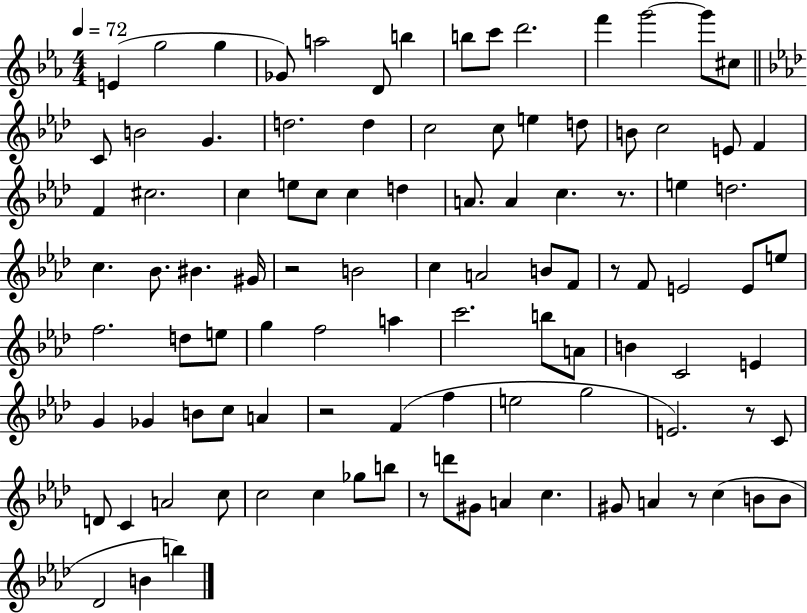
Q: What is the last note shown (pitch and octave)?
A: B5